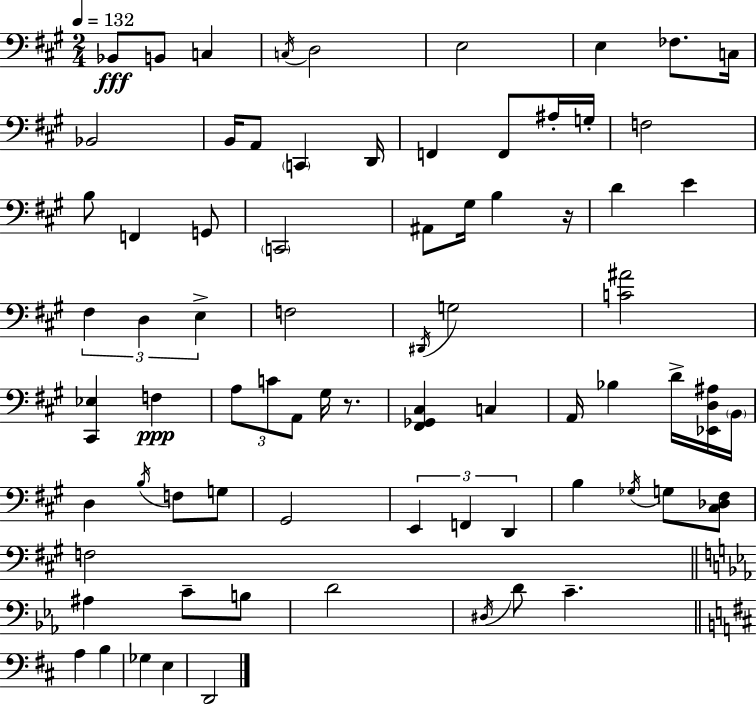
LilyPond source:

{
  \clef bass
  \numericTimeSignature
  \time 2/4
  \key a \major
  \tempo 4 = 132
  bes,8\fff b,8 c4 | \acciaccatura { c16 } d2 | e2 | e4 fes8. c16 | \break bes,2 | b,16 a,8 \parenthesize c,4 d,16 | f,4 f,8 ais16-. g16-. | f2 | \break b8 f,4 g,8 | \parenthesize c,2 | ais,8 gis16 b4 r16 | d'4 e'4 | \break \tuplet 3/2 { fis4 d4 e4-> } | f2 | \acciaccatura { dis,16 } g2 | <c' ais'>2 | \break <cis, ees>4 f4\ppp | \tuplet 3/2 { a8 c'8 a,8 } gis16 r8. | <fis, ges, cis>4 c4 | a,16 bes4 d'16-> <ees, d ais>16 \parenthesize b,16 | \break d4 \acciaccatura { b16 } f8 g8 | gis,2 | \tuplet 3/2 { e,4 f,4 d,4 } | b4 \acciaccatura { ges16 } g8 <cis des fis>8 | \break f2 | \bar "||" \break \key ees \major ais4 c'8-- b8 | d'2 | \acciaccatura { dis16 } d'8 c'4.-- | \bar "||" \break \key d \major a4 b4 | ges4 e4 | d,2 | \bar "|."
}